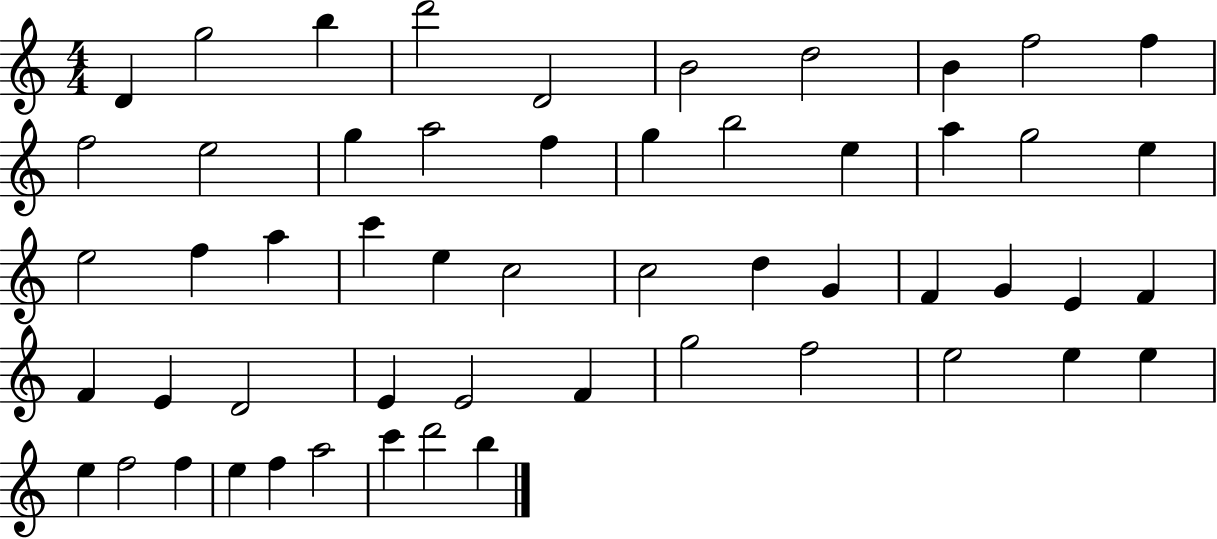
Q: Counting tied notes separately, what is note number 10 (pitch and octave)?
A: F5